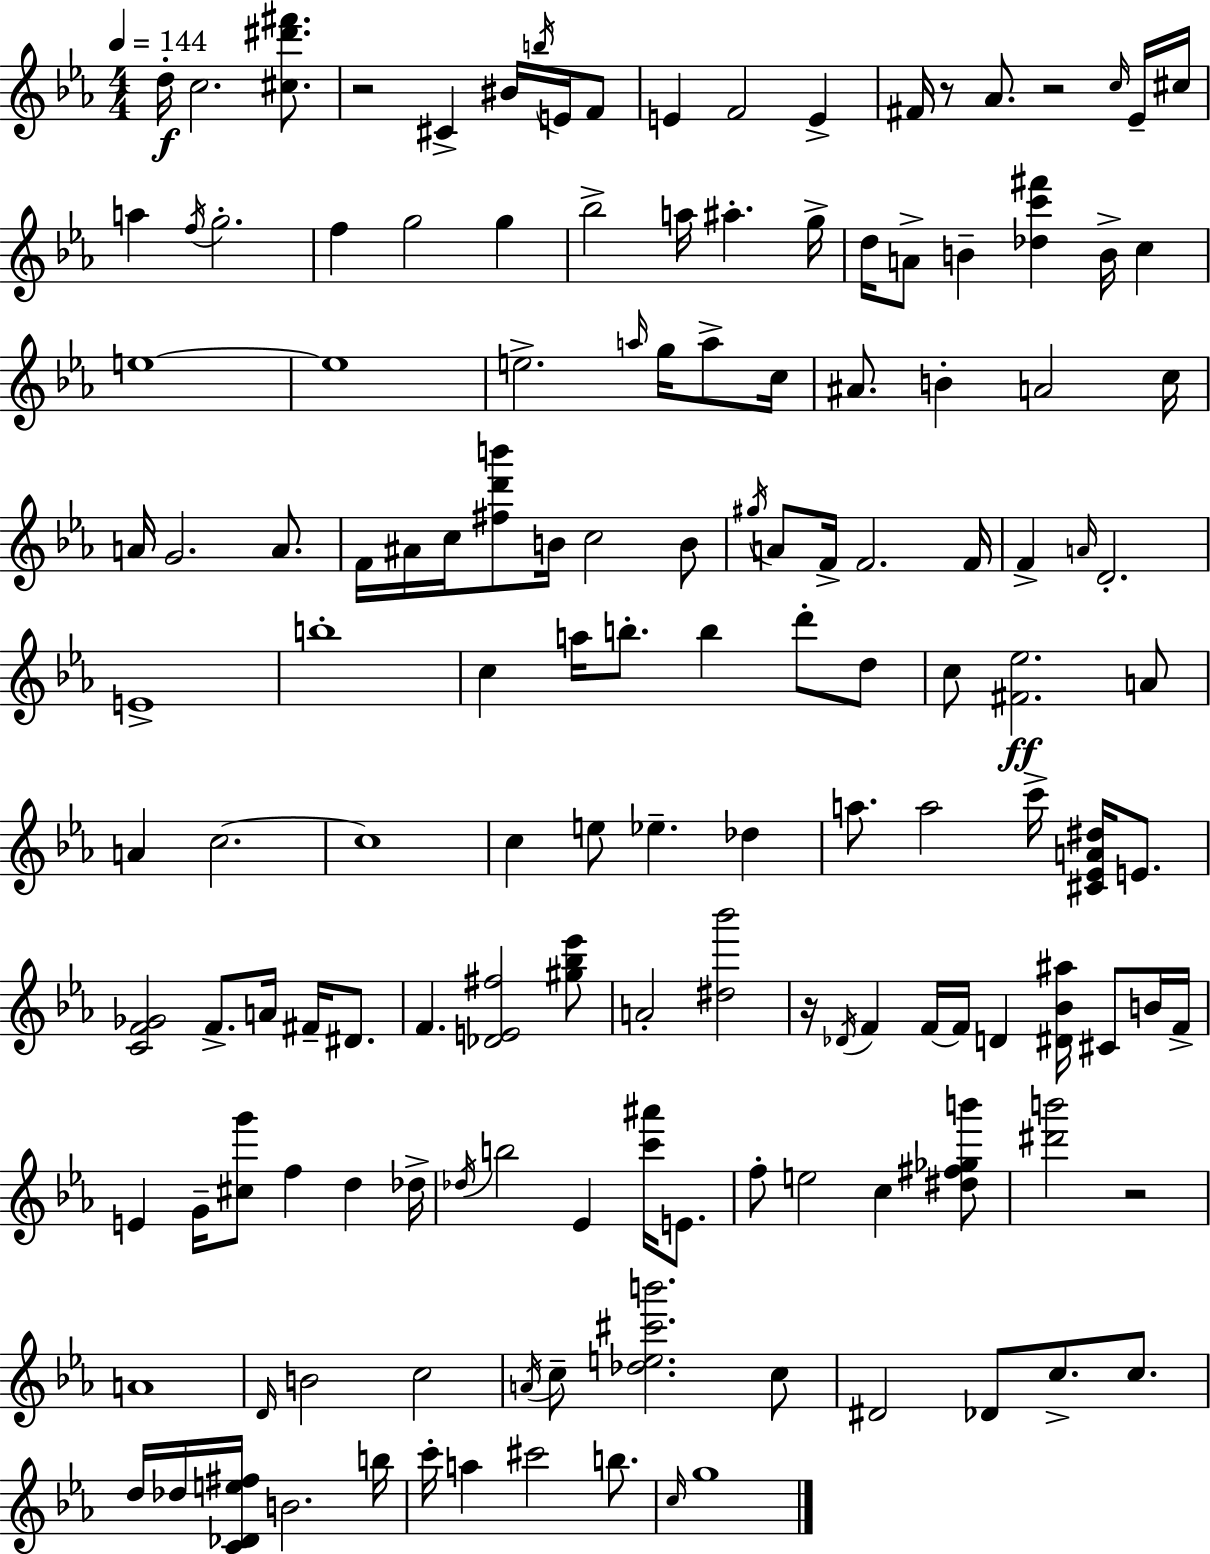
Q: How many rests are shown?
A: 5